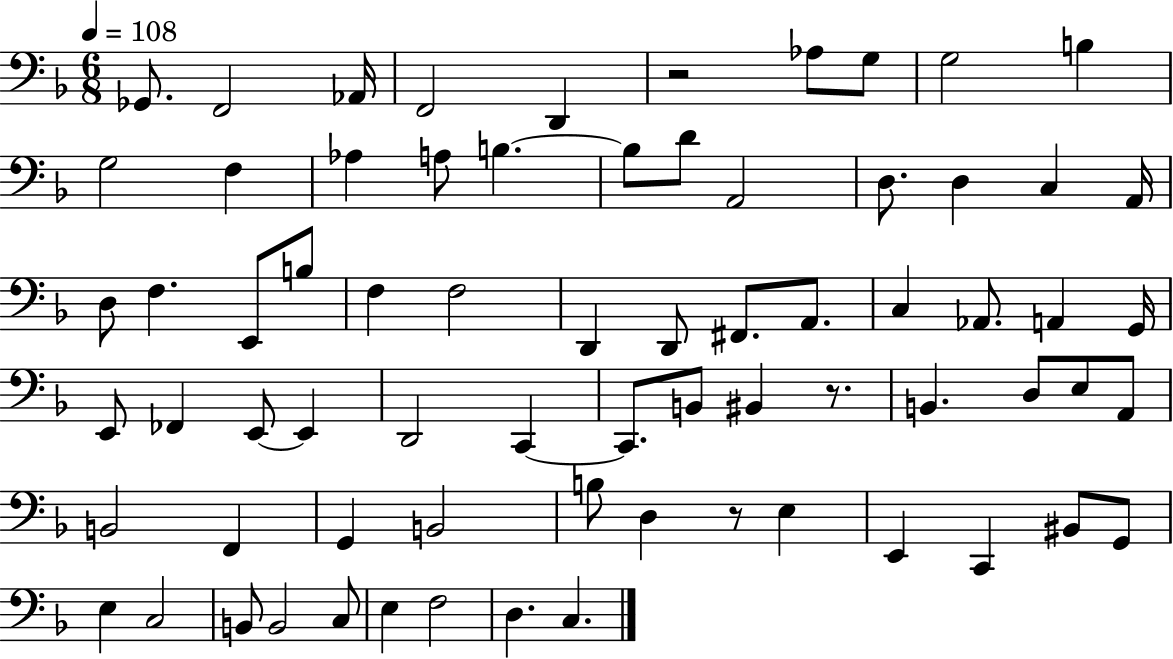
{
  \clef bass
  \numericTimeSignature
  \time 6/8
  \key f \major
  \tempo 4 = 108
  ges,8. f,2 aes,16 | f,2 d,4 | r2 aes8 g8 | g2 b4 | \break g2 f4 | aes4 a8 b4.~ | b8 d'8 a,2 | d8. d4 c4 a,16 | \break d8 f4. e,8 b8 | f4 f2 | d,4 d,8 fis,8. a,8. | c4 aes,8. a,4 g,16 | \break e,8 fes,4 e,8~ e,4 | d,2 c,4~ | c,8. b,8 bis,4 r8. | b,4. d8 e8 a,8 | \break b,2 f,4 | g,4 b,2 | b8 d4 r8 e4 | e,4 c,4 bis,8 g,8 | \break e4 c2 | b,8 b,2 c8 | e4 f2 | d4. c4. | \break \bar "|."
}